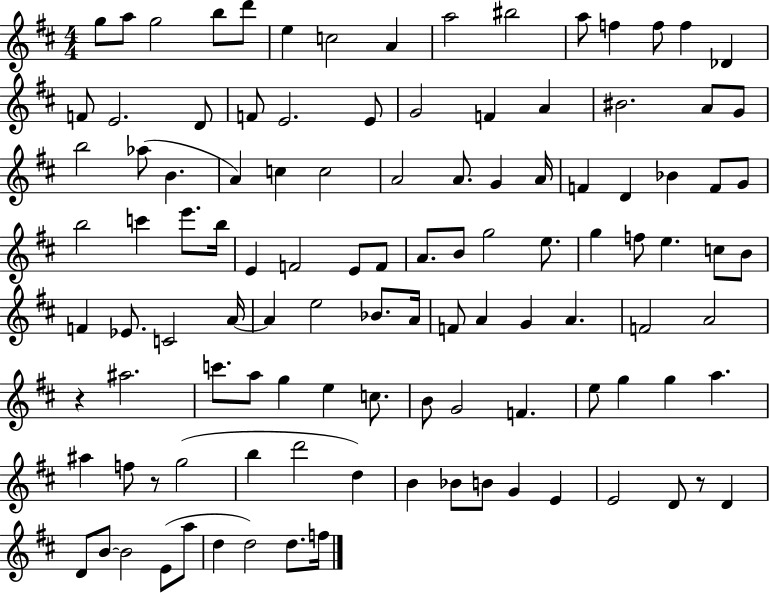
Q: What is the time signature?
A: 4/4